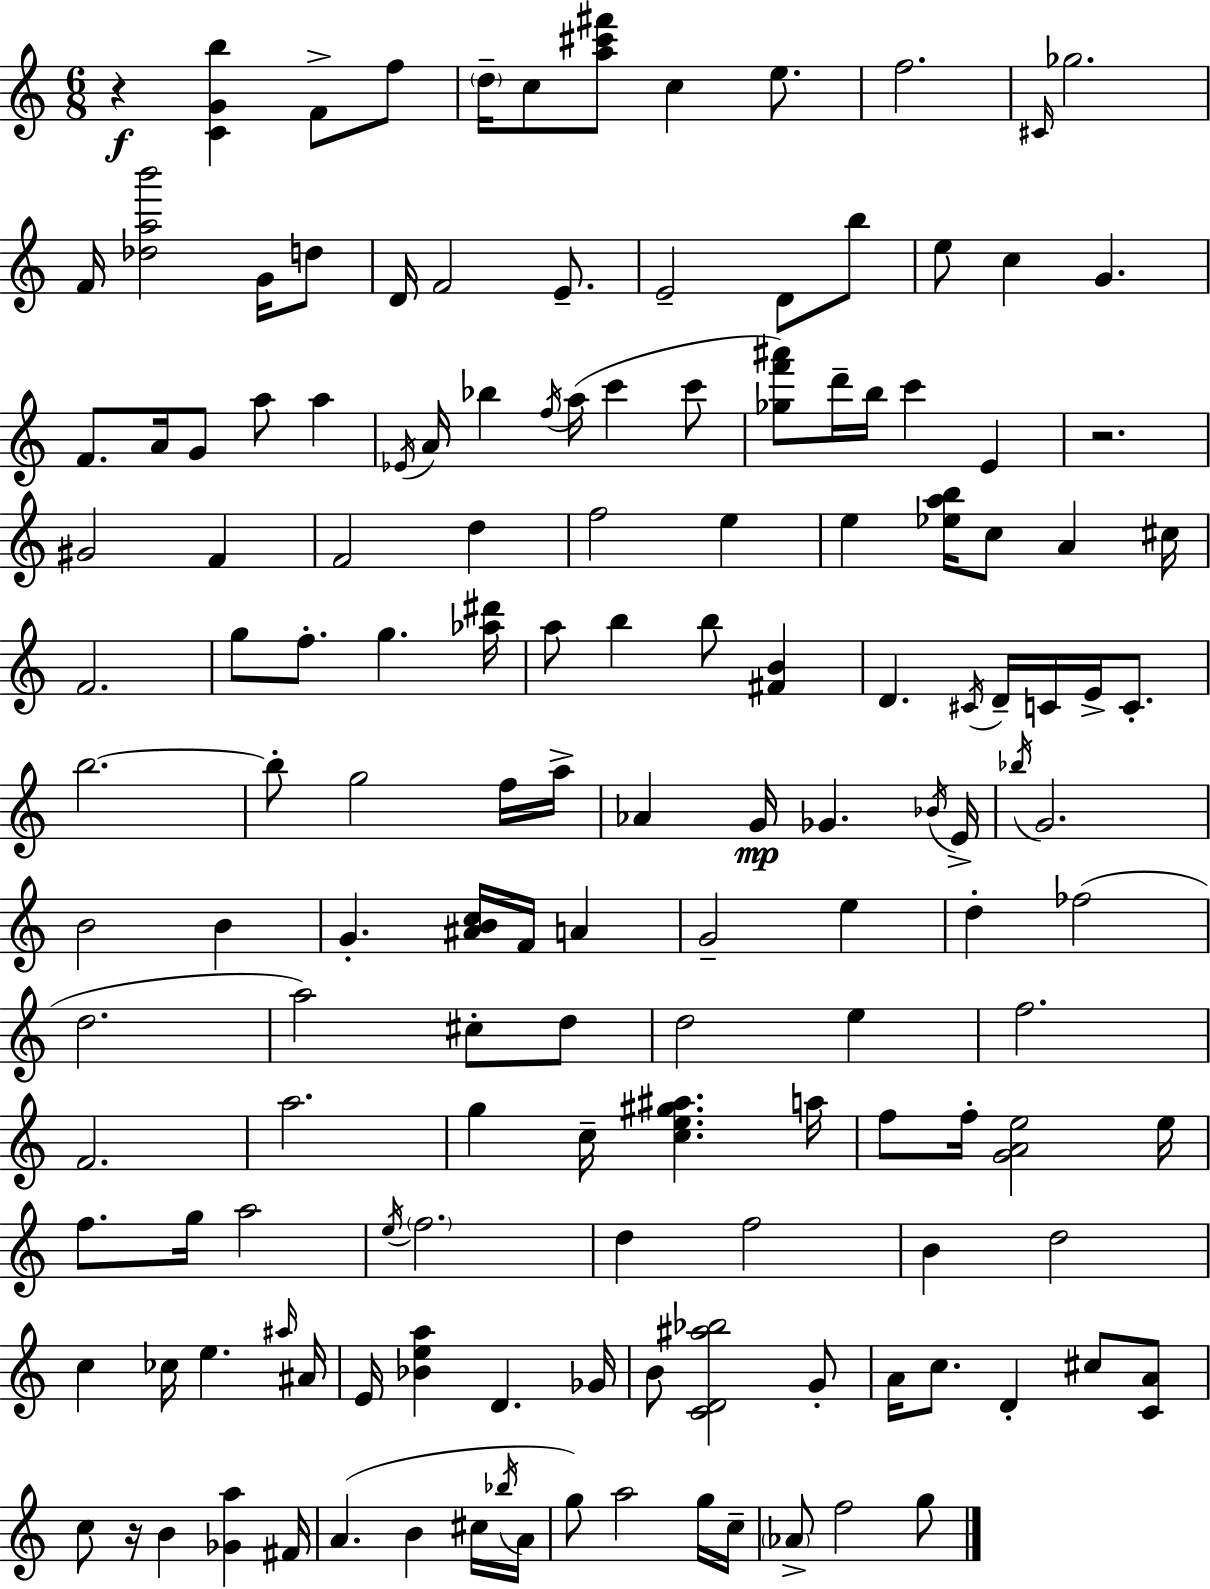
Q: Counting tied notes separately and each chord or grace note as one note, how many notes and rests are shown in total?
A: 151